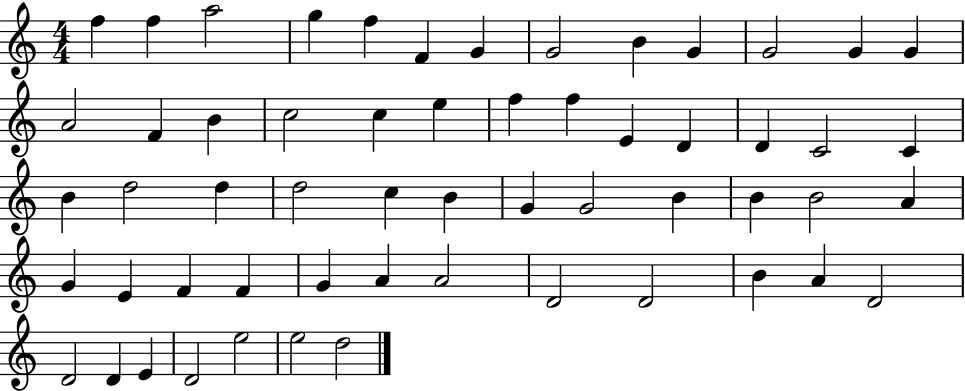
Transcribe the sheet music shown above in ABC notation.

X:1
T:
M:4/4
L:1/8
K:C
f2 f2 a4 | g2 f2 F2 G2 | G4 B2 G2 | G4 G2 G2 |
A4 F2 B2 | c4 c2 e2 | f2 f2 E2 D2 | D2 C4 C2 |
B2 d4 d2 | d4 c2 B2 | G2 G4 B2 | B2 B4 A2 |
G2 E2 F2 F2 | G2 A2 A4 | D4 D4 | B2 A2 D4 |
D4 D2 E2 | D4 e4 | e4 d4 |]